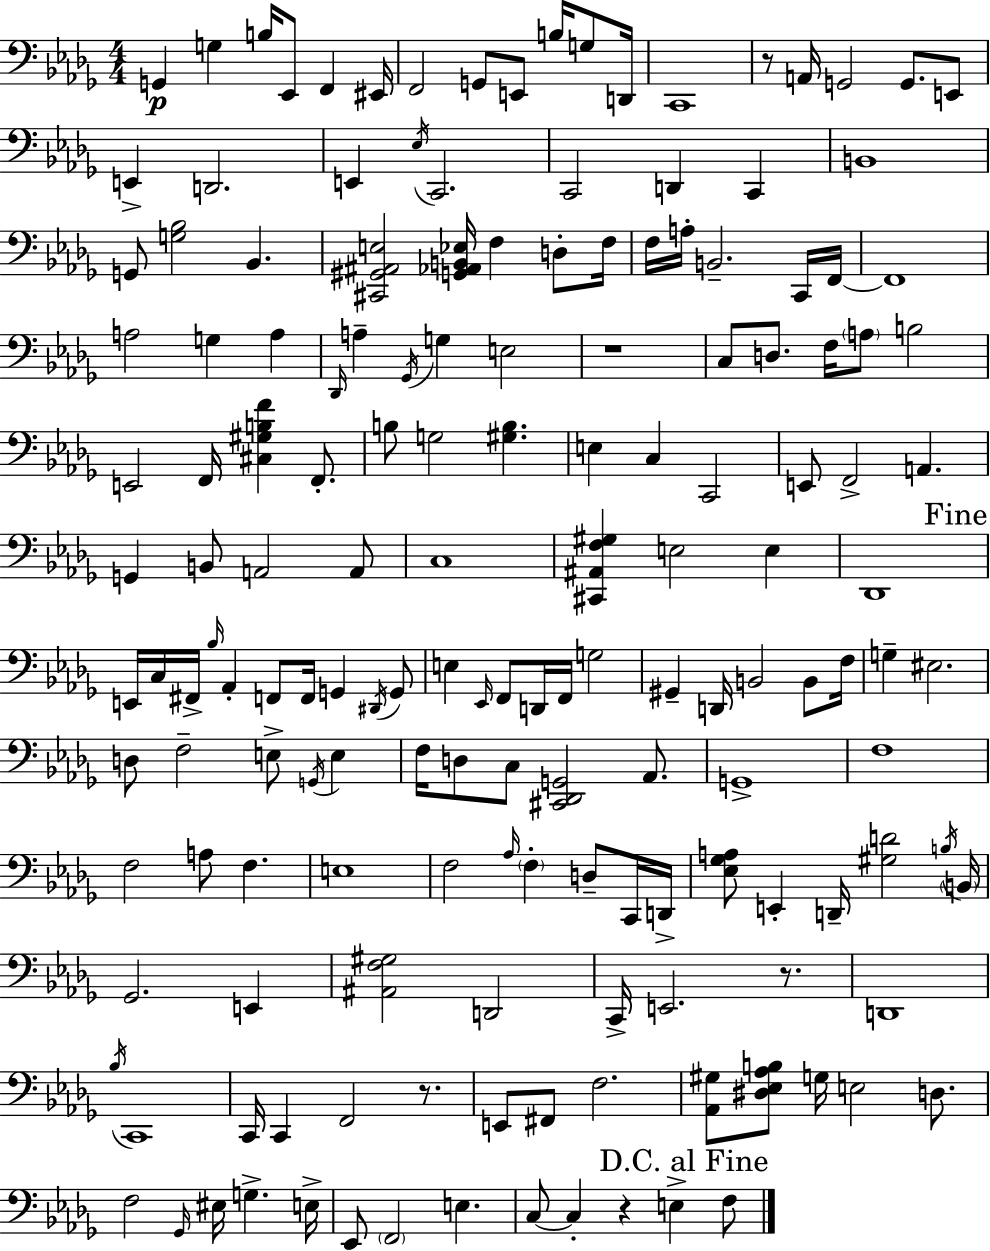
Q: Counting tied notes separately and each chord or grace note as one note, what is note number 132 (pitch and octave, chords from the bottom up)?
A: E2